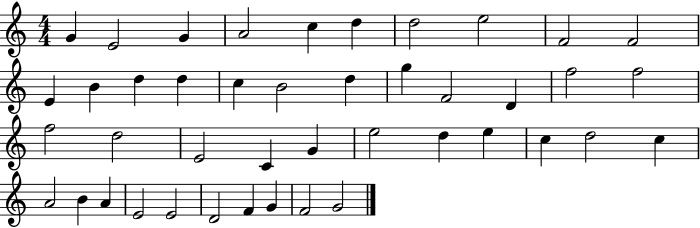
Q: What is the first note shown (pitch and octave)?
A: G4